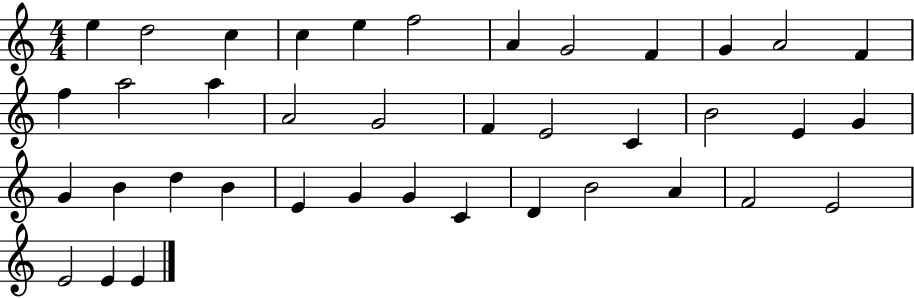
X:1
T:
M:4/4
L:1/8
K:C
e2 d4 c2 | c2 e2 f4 | A2 G4 F2 | G2 A4 F2 |
f2 a4 a2 | A4 G4 | F2 E4 C2 | B4 E2 G2 |
G2 B2 d2 B2 | E2 G2 G2 C2 | D2 B4 A2 | F4 E4 |
E4 E2 E2 |]